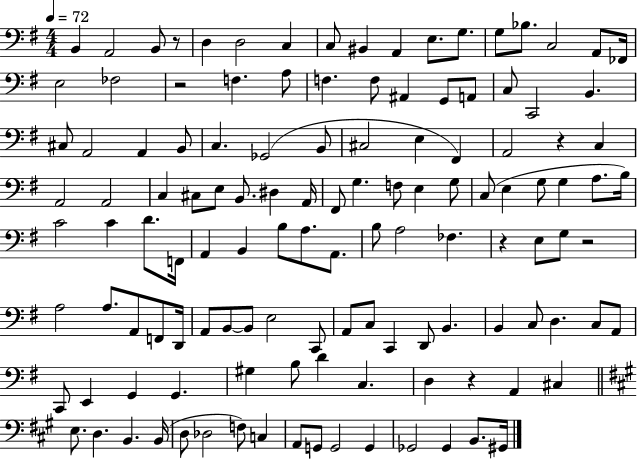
B2/q A2/h B2/e R/e D3/q D3/h C3/q C3/e B#2/q A2/q E3/e. G3/e. G3/e Bb3/e. C3/h A2/e Fb2/s E3/h Fb3/h R/h F3/q. A3/e F3/q. F3/e A#2/q G2/e A2/e C3/e C2/h B2/q. C#3/e A2/h A2/q B2/e C3/q. Gb2/h B2/e C#3/h E3/q F#2/q A2/h R/q C3/q A2/h A2/h C3/q C#3/e E3/e B2/e. D#3/q A2/s F#2/e G3/q. F3/e E3/q G3/e C3/e E3/q G3/e G3/q A3/e. B3/s C4/h C4/q D4/e. F2/s A2/q B2/q B3/e A3/e. A2/e. B3/e A3/h Fb3/q. R/q E3/e G3/e R/h A3/h A3/e. A2/e F2/e D2/s A2/e B2/e B2/e E3/h C2/e A2/e C3/e C2/q D2/e B2/q. B2/q C3/e D3/q. C3/e A2/e C2/e E2/q G2/q G2/q. G#3/q B3/e D4/q C3/q. D3/q R/q A2/q C#3/q E3/e. D3/q. B2/q. B2/s D3/e Db3/h F3/e C3/q A2/e G2/e G2/h G2/q Gb2/h Gb2/q B2/e. G#2/s